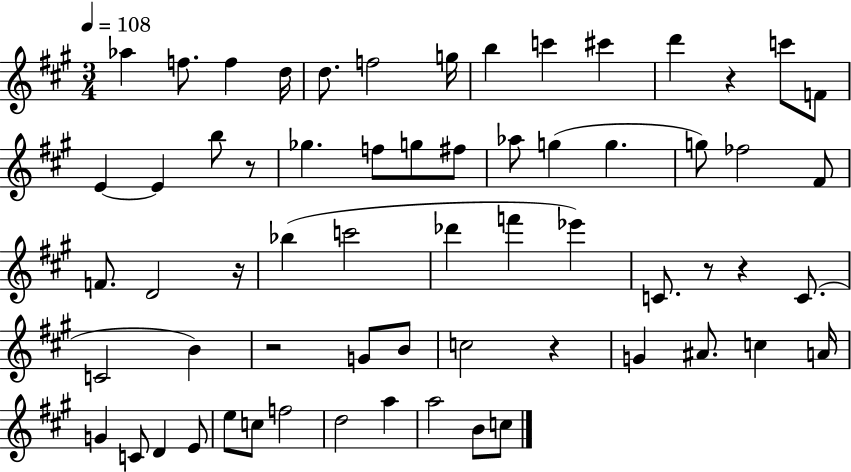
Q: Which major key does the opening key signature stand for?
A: A major